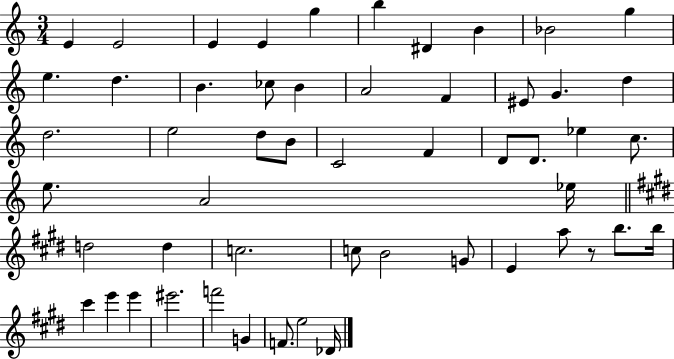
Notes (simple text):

E4/q E4/h E4/q E4/q G5/q B5/q D#4/q B4/q Bb4/h G5/q E5/q. D5/q. B4/q. Cb5/e B4/q A4/h F4/q E#4/e G4/q. D5/q D5/h. E5/h D5/e B4/e C4/h F4/q D4/e D4/e. Eb5/q C5/e. E5/e. A4/h Eb5/s D5/h D5/q C5/h. C5/e B4/h G4/e E4/q A5/e R/e B5/e. B5/s C#6/q E6/q E6/q E#6/h. F6/h G4/q F4/e. E5/h Db4/s